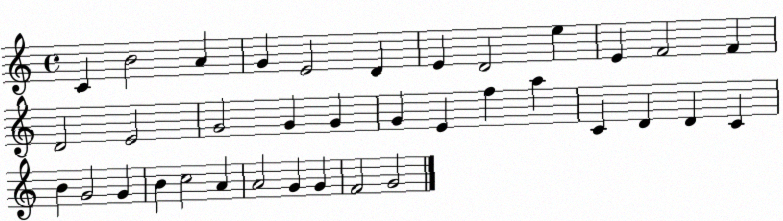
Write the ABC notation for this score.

X:1
T:
M:C
L:1/8
K:C
C2 B4 A2 | G2 E4 D2 | E2 D4 e2 | E2 F4 F2 |
D4 E4 | G4 G2 G2 | G2 E2 f2 a2 | C2 D2 D2 C2 |
B2 G4 G2 | B2 c4 A2 | A4 G2 G2 | F4 G4 |]